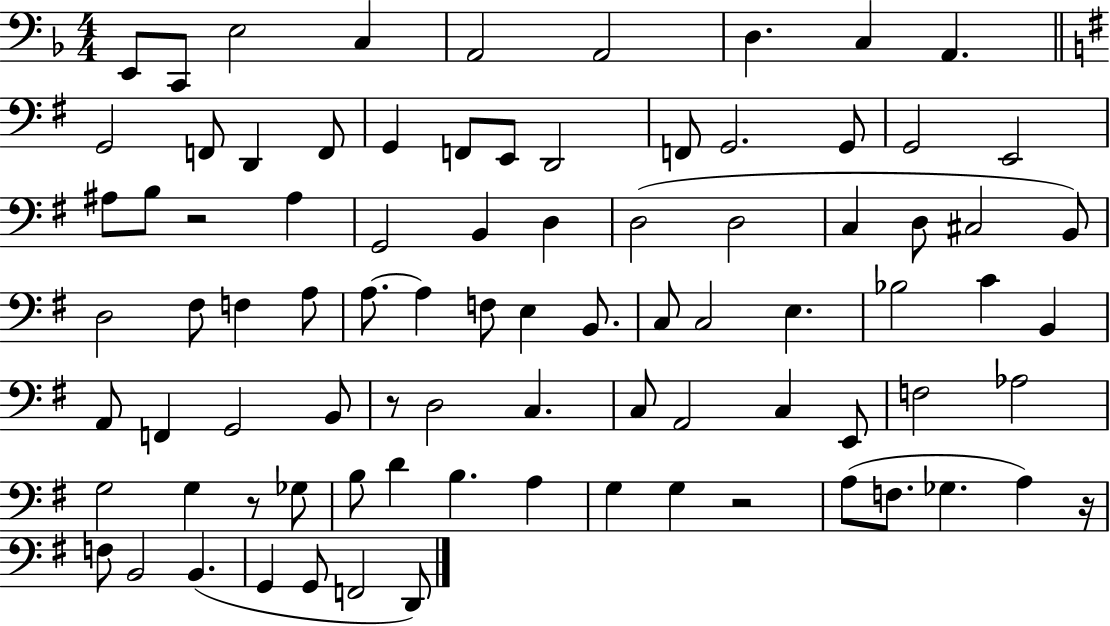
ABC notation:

X:1
T:
M:4/4
L:1/8
K:F clef=bass
E,, C,, E,4 C,2 | A,,4 A,,4 | D,3 C,2 A,,3 ||
K:G clef=bass
G,,4 =F,, D,,2 =F,, | G,,2 =F,, E,, D,,4 | =F,, G,,6 G,, | G,,4 E,,4 |
^A, B, z4 ^A,2 | G,,4 B,,2 D,2 | (D,4 D,4 | C,2 D, ^C,4 B,,) |
D,4 F, =F,2 A, | A,3/2- A,2 =F, E,2 B,,3/2 | C, C,4 E,3 | _B,4 C2 =B,,2 |
A,, =F,,2 G,,4 B,, | z D,4 C,3 | C, A,,4 C,2 E,, | =F,4 _A,4 |
G,4 G,2 z _G, | B, D2 B,3 A,2 | G,2 G,2 z4 | (A, =F,3/2 _G,3 A,2) z/2 |
=F, B,,4 (B,,3 | G,,2 G,, =F,,4 D,,) |]